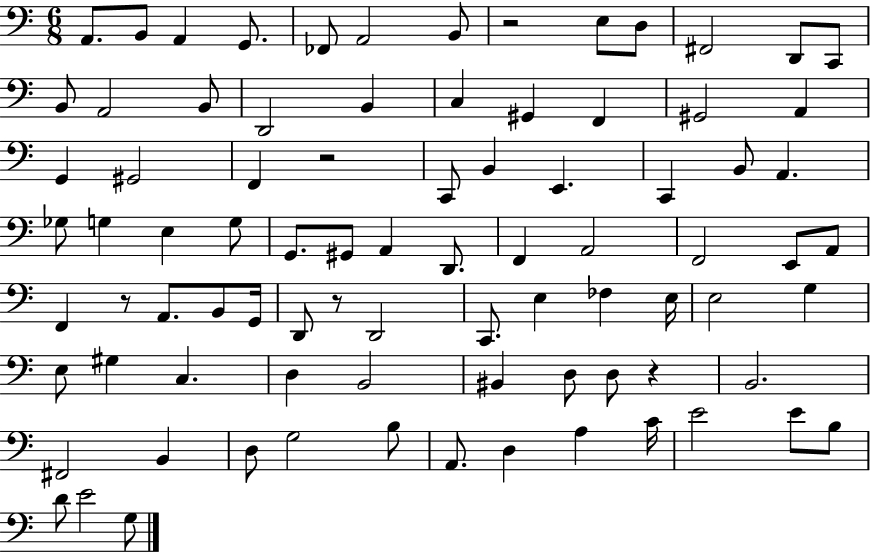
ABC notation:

X:1
T:
M:6/8
L:1/8
K:C clef=bass
A,,3/2 B,, A,,2 G,,3/2 | _F,, A,,4 B,, | z4 E, D, | ^F,,4 D,, C,, |
B,, A,,4 B,, | D,,4 B,,2 | C,2 ^G,,2 F,,2 | ^G,,4 A,,2 |
G,,2 ^G,,4 | F,,2 z4 | C,, B,,2 E,,3 | C,,2 B,, A,,3 |
_G, =G,2 E,2 =G, | G,,3/2 ^G,, A,,2 D,,3/2 | F,,2 A,,4 | F,,4 E,, A,, |
F,,2 z A,,3/2 B,, G,,/2 | D,, z D,,4 | C,,3/2 E,2 _F,2 E,/2 | E,4 G,2 |
E, ^G,2 C,3 | D,2 B,,4 | ^B,,2 D, D, z2 | B,,6 |
^F,,4 B,,2 | D, G,4 B, | A,,3/2 D,2 A,2 C/2 | E4 E B, |
D E4 G, |]